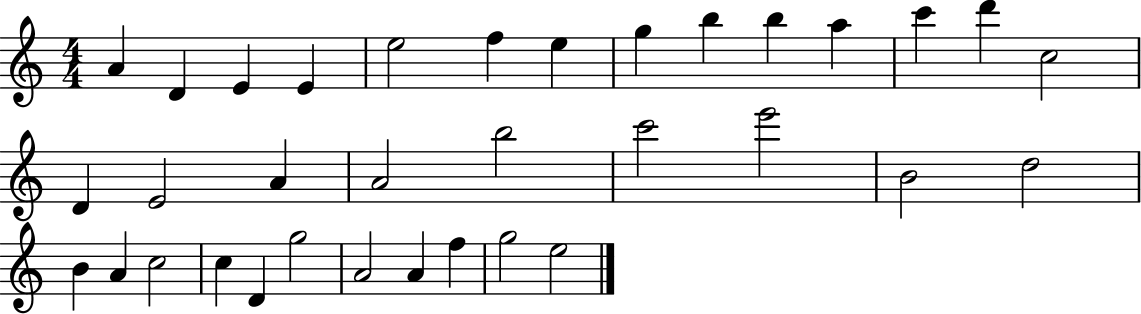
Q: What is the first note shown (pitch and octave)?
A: A4